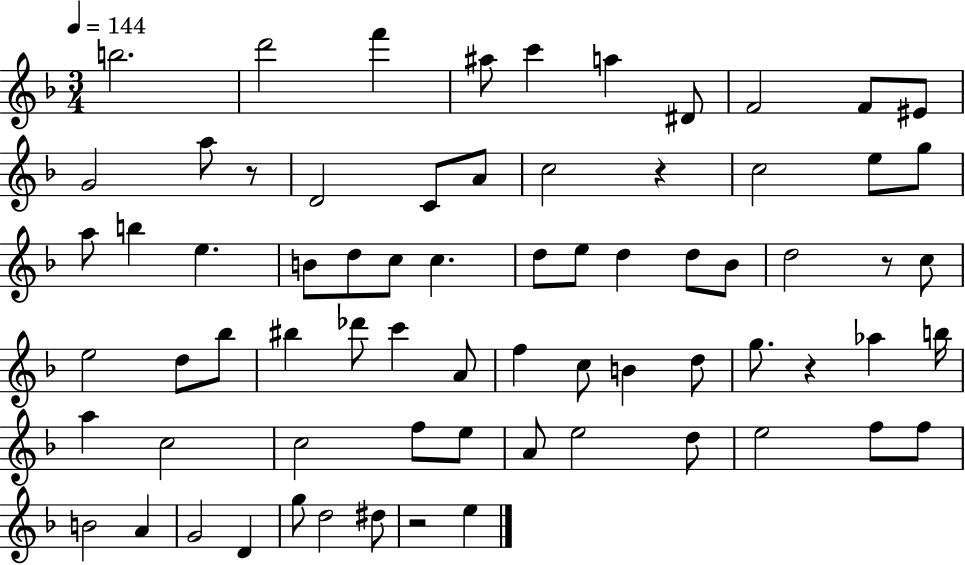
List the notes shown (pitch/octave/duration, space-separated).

B5/h. D6/h F6/q A#5/e C6/q A5/q D#4/e F4/h F4/e E#4/e G4/h A5/e R/e D4/h C4/e A4/e C5/h R/q C5/h E5/e G5/e A5/e B5/q E5/q. B4/e D5/e C5/e C5/q. D5/e E5/e D5/q D5/e Bb4/e D5/h R/e C5/e E5/h D5/e Bb5/e B#5/q Db6/e C6/q A4/e F5/q C5/e B4/q D5/e G5/e. R/q Ab5/q B5/s A5/q C5/h C5/h F5/e E5/e A4/e E5/h D5/e E5/h F5/e F5/e B4/h A4/q G4/h D4/q G5/e D5/h D#5/e R/h E5/q